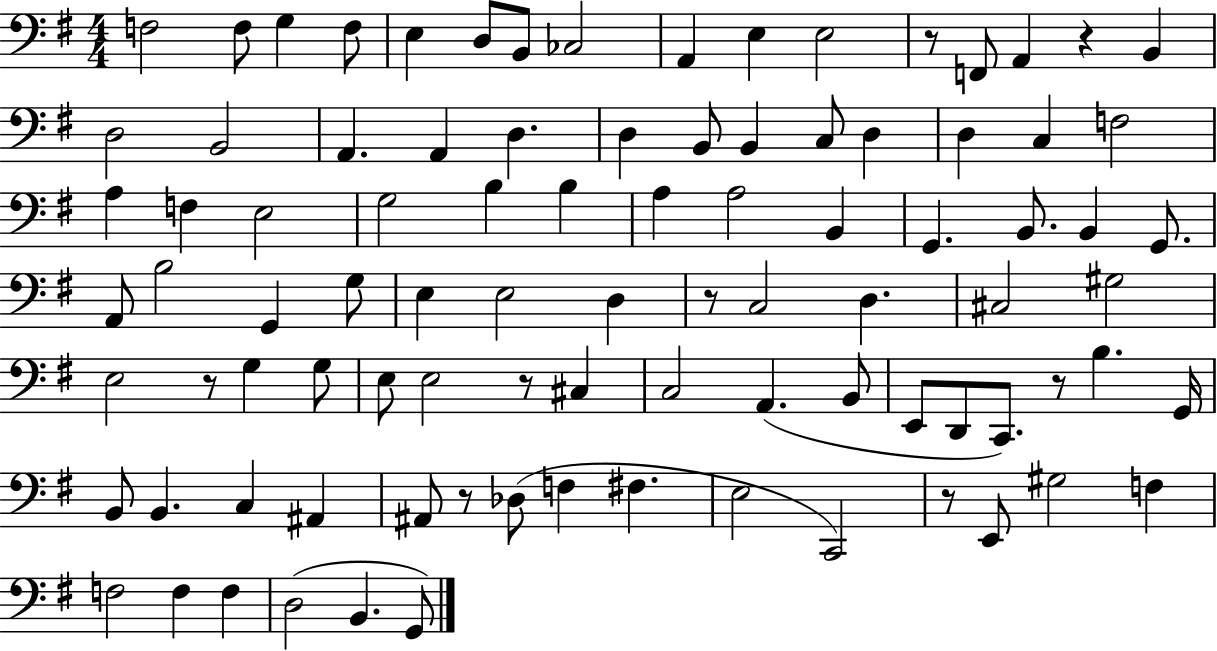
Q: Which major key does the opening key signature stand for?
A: G major